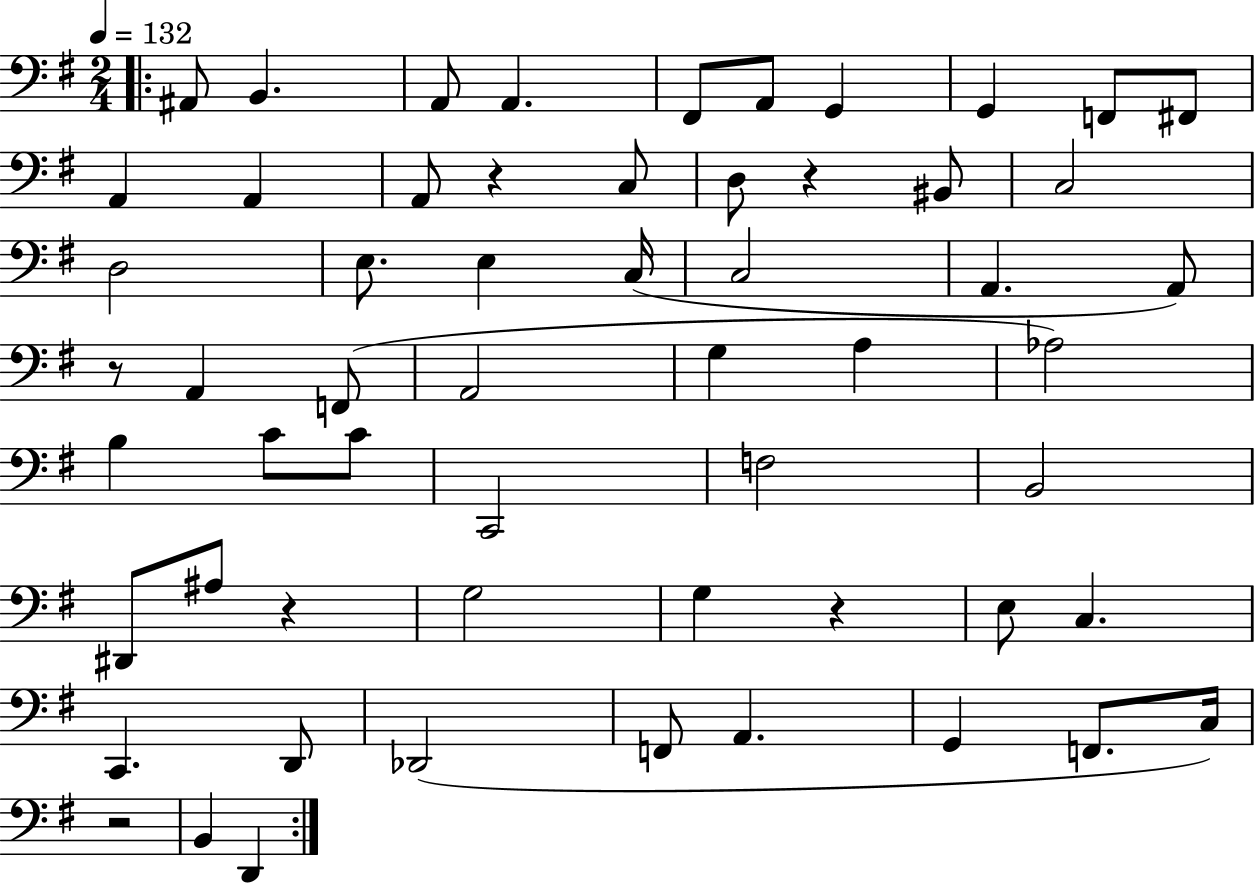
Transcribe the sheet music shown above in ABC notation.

X:1
T:
M:2/4
L:1/8
Q:1/4=132
K:G clef=bass
|: ^A,, B,,3 | A,, A,,3 | F,, A,, G,,2 | G,,2 =F,, ^F,, |
A,,2 A,,2 | A,, z2 C, | D, z2 ^B,, | C,4 |
D,4 | E,3/2 E,2 (C,/2 | C,4 | A,,3 A,,) |
z A,,2 (=F,, | A,,4 | G,2 A,2 | _A,4) |
B,2 C C | C,,4 | =F,4 | B,,4 |
^D,, ^A, z2 | G,4 | G,2 z2 | E, C,3 |
C,,3 D,, | (_D,,4 | =F,, A,,3 | G,,2 =F,,3/2 C,/2) |
z4 | B,,2 D,,2 :|